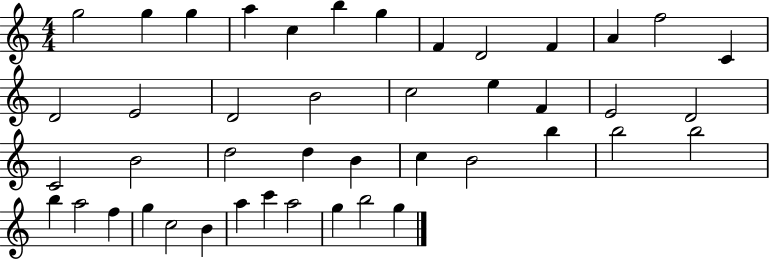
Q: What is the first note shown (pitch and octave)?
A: G5